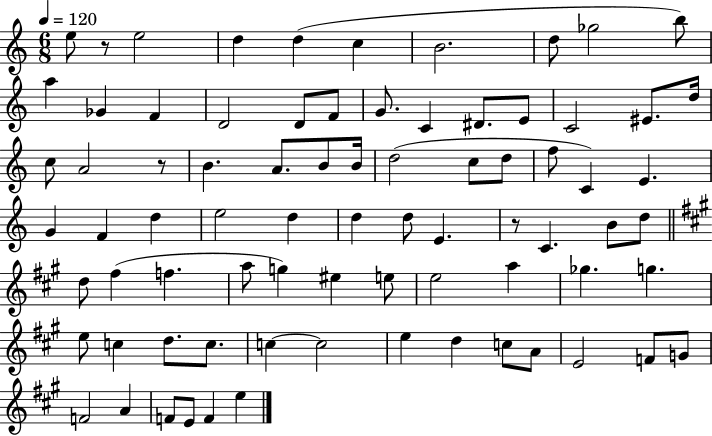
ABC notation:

X:1
T:
M:6/8
L:1/8
Q:1/4=120
K:C
e z e4 | d2 (d2 c2 | B6 | d _g4 b) |
a2 _G2 F2 | D4 D F | G3/2 C2 ^D3/2 E | C4 ^E3/2 d/2 |
c A4 z | B3 A3/2 B B/2 | (d4 c d | f C2) E3 |
G2 F2 d2 | e4 d2 | d2 d E3 | z C3 B d ||
K:A
d (f2 =f3 | a =g2) ^e2 =e | e4 a2 | _g3 =g3 |
e =c2 d3/2 =c3/2 | =c2- =c4 | e2 d2 =c A | E4 =F =G |
=F4 A2 | =F E =F2 e2 |]